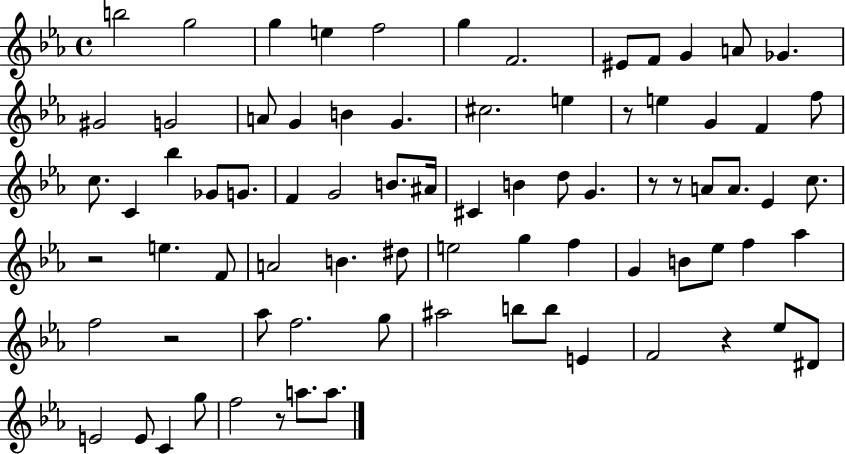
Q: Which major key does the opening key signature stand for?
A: Eb major